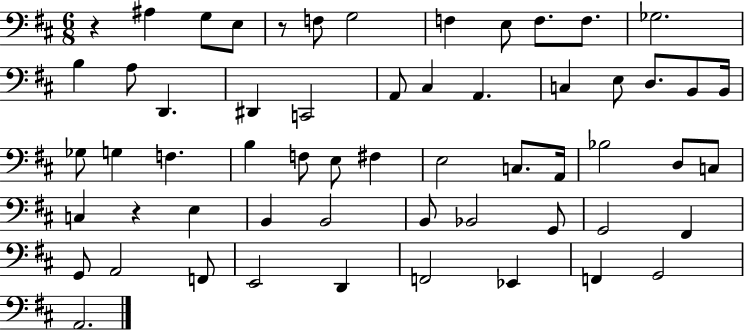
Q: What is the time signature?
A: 6/8